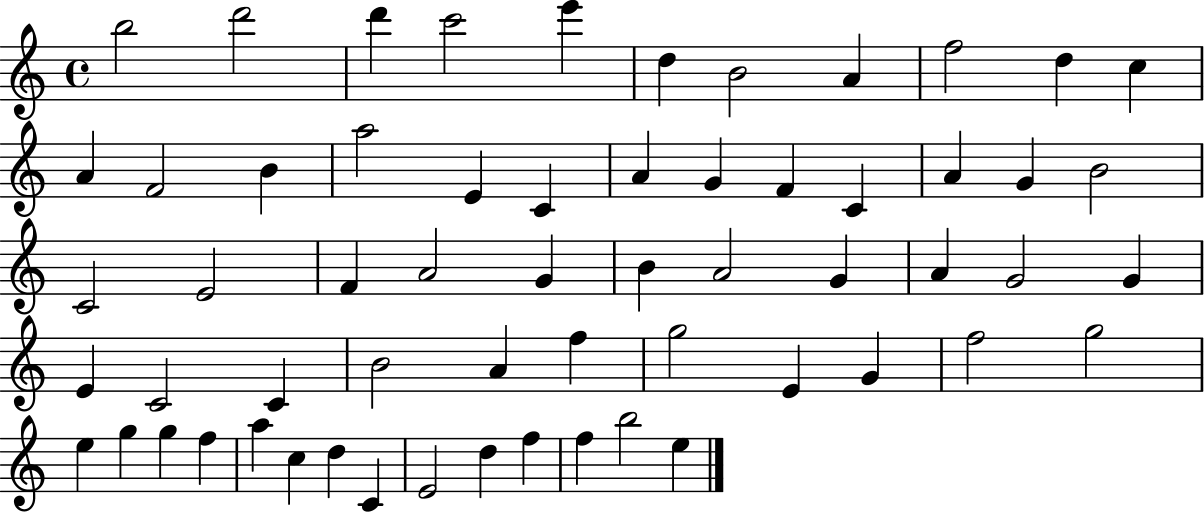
X:1
T:
M:C
L:1/8
K:C
b4 d'4 | d'2 c'4 e'2 | d2 B4 A2 | f4 d2 c2 |
A2 F4 B2 | a4 E2 C2 | A2 G2 F2 C2 | A2 G2 B4 |
C4 E4 | F2 A4 G2 | B2 A4 G2 | A2 G4 G2 |
E2 C4 C2 | B4 A2 f2 | g4 E2 G2 | f4 g4 |
e2 g2 g2 f2 | a2 c2 d2 C2 | E4 d2 f2 | f2 b4 e2 |]